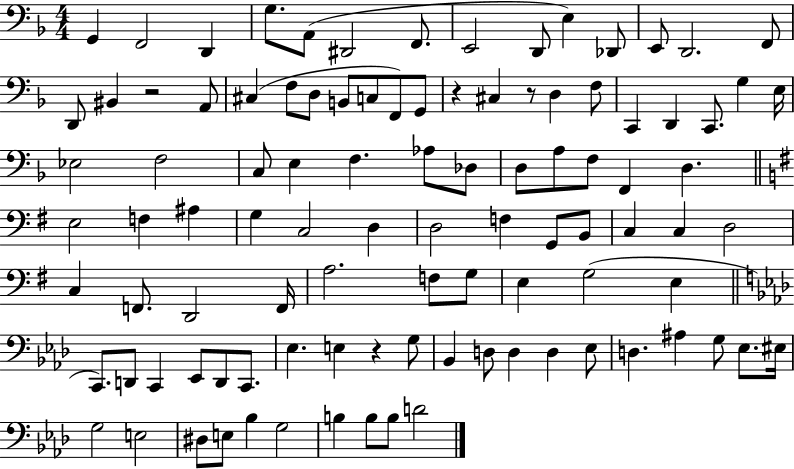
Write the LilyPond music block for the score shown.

{
  \clef bass
  \numericTimeSignature
  \time 4/4
  \key f \major
  g,4 f,2 d,4 | g8. a,8( dis,2 f,8. | e,2 d,8 e4) des,8 | e,8 d,2. f,8 | \break d,8 bis,4 r2 a,8 | cis4( f8 d8 b,8 c8 f,8) g,8 | r4 cis4 r8 d4 f8 | c,4 d,4 c,8. g4 e16 | \break ees2 f2 | c8 e4 f4. aes8 des8 | d8 a8 f8 f,4 d4. | \bar "||" \break \key g \major e2 f4 ais4 | g4 c2 d4 | d2 f4 g,8 b,8 | c4 c4 d2 | \break c4 f,8. d,2 f,16 | a2. f8 g8 | e4 g2( e4 | \bar "||" \break \key aes \major c,8.) d,8 c,4 ees,8 d,8 c,8. | ees4. e4 r4 g8 | bes,4 d8 d4 d4 ees8 | d4. ais4 g8 ees8. eis16 | \break g2 e2 | dis8 e8 bes4 g2 | b4 b8 b8 d'2 | \bar "|."
}